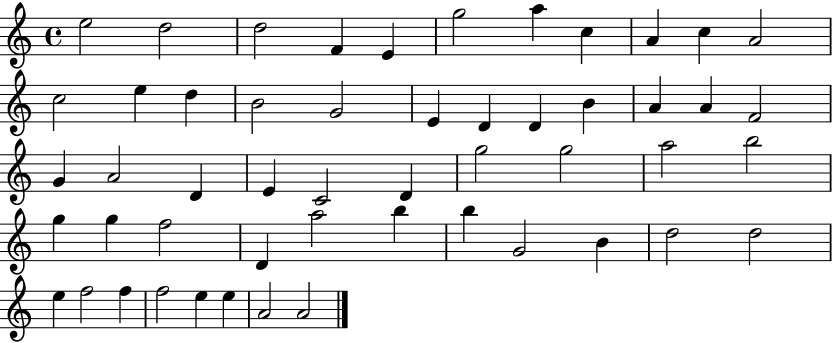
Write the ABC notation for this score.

X:1
T:
M:C
L:1/8
K:C
e4 d4 | d4 F2 E2 | g4 a2 c2 | A2 c2 A4 |
c4 e2 d2 | B4 G4 | E2 D2 D2 B2 | A2 A2 F4 |
G2 A4 D2 | E2 C4 D2 | g4 g4 | a4 b4 |
g2 g2 f4 | D2 a4 b2 | b2 G4 B2 | d4 d4 |
e2 f4 f2 | f4 e2 e2 | A4 A4 |]